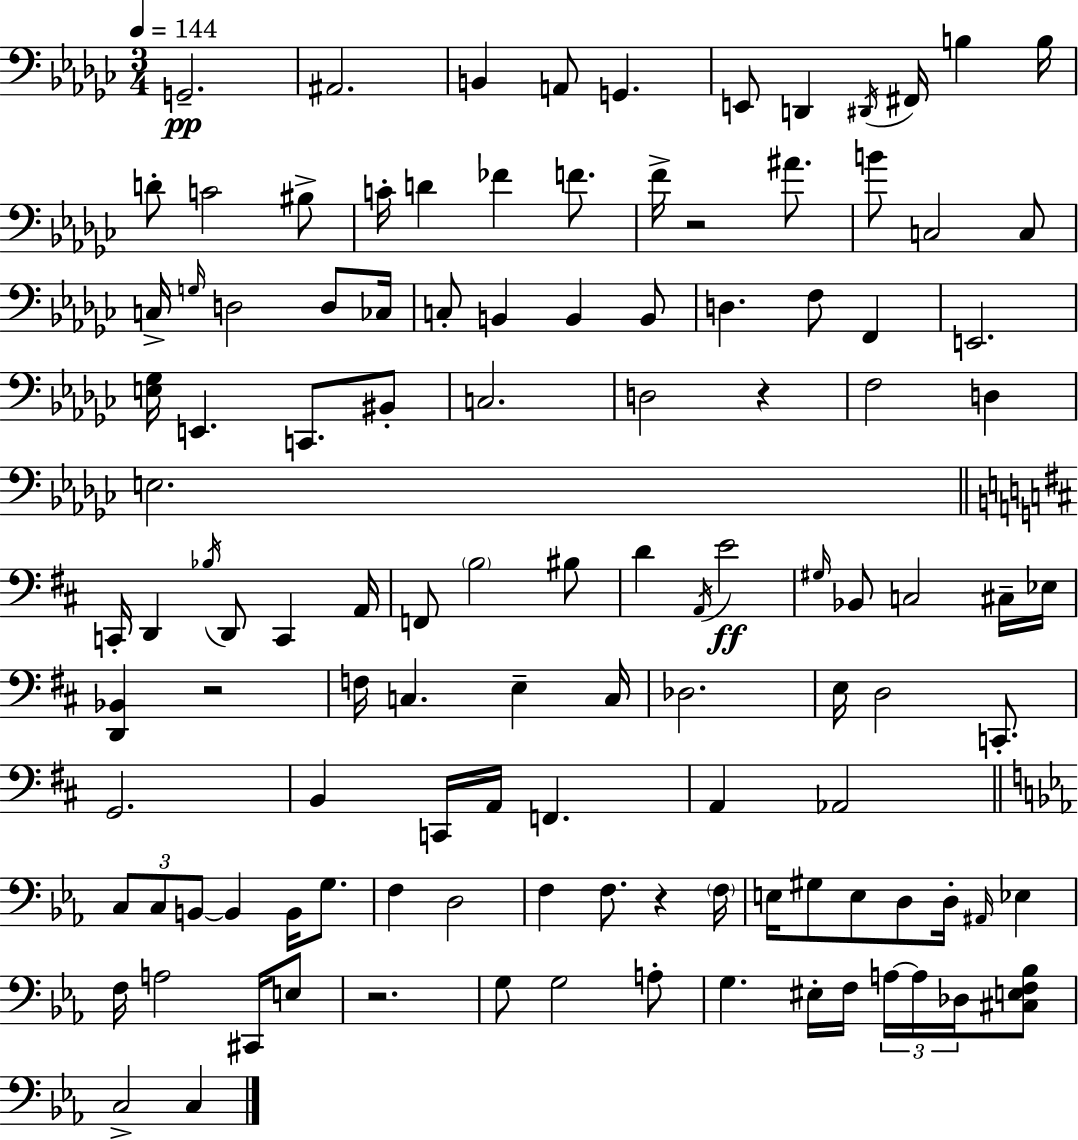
X:1
T:
M:3/4
L:1/8
Q:1/4=144
K:Ebm clef=bass
!pp!!tenuto!=G,,6 | ^A,,6 | =B,,2 =A,, =G,,3 | =E,, =D,,2 {/^D,,/2} ^F,,/2 =B,2 =B,/2 |
.=D =C4 !accent!^B, | .=C/2 =D2 _F2 =F3/2 | !accent!F/2 z4 ^A3/2 | =B =C,4 =C, |
!accent!=C,/2 {=G,/2} =D,4 =D, _C,/2 | .=C, =B,,2 =B,,2 =B,, | =D,3 F, F,,2 | =E,,6 |
[=E,G,]/2 =E,,3 =C,,3/2 .^B,, | =C,6 | =D,4 z2 | F,4 =D,2 |
=E,6 ||
K:Bm clef=bass
.=C,,/2 D,,2 {/_B,/2} D,, =C,,2 A,,/2 | =F,, B,4 ^B, | D2 {/A,,/2} !ff!E4 | {^G,/2} _B,, =C,4 !tenuto!^C,/2 _E,/2 |
[D,,_B,,]2 z4 | =F,/2 =C,3 !tenuto!E,2 =C,/2 | _D,6 | E,/2 D,4 .=C,,3/2 |
G,,6 | B,,2 =C,,/2 A,,/2 =F,,3 | A,,2 _A,,4 ||
K:Eb clef=bass
(3C, C, =B,,- =B,,2 =B,,/2 G,3/2 | F,2 D,4 | F,2 F,3/2 z2 F,/2 | =E,/2 ^G, =E, D, .D,/2 {^A,,/2} _E,2 |
F,/2 =A,4 ^C,,/2 =E, | z6 | G, G,4 .=A, | G,3 .^E,/2 F,/2 (3=A,/2- =A,/2 _D,/2 [^C,=E,F,B,] |
!accent!C,4 C,2 |]